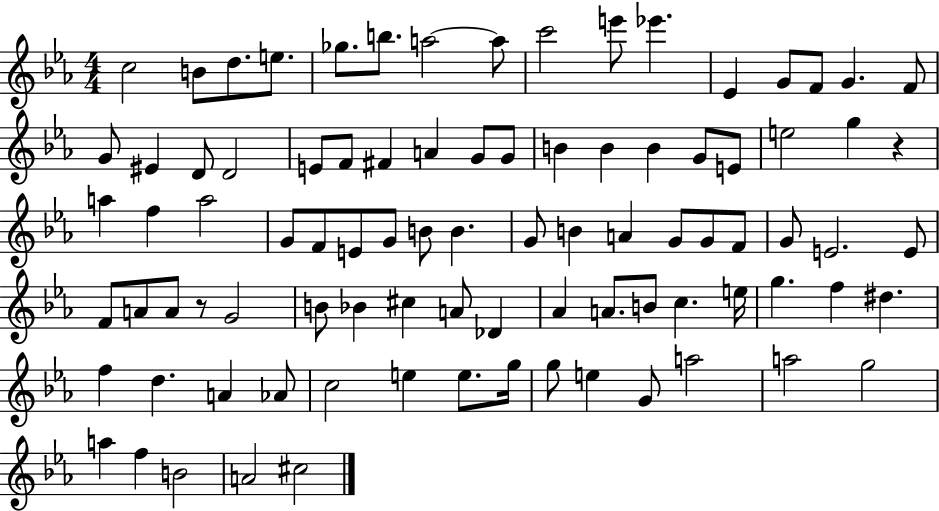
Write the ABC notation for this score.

X:1
T:
M:4/4
L:1/8
K:Eb
c4 =B d3/2 =e3/2 | _g3/2 =b3/2 =a4- =a | c'4 =e' _e'3 | E2 G F G3 F |
G ^E2 D D4 | =E F ^F2 =A2 G G | =B2 =B2 =B2 G =E | =e4 g2 z2 |
=a2 f2 =a4 | G F =E G =B =B3 | G =B2 =A2 G G F | G =E6 =E |
F =A =A z G4 | =B _B2 ^c2 =A _D2 | A2 =A3/2 =B c3 =e/2 | g3 f2 ^d3 |
f2 d3 =A2 _A | c4 =e2 =e3/2 g/2 | g =e2 G =a4 | =a4 g4 |
=a2 f2 =B4 | =A4 ^c4 |]